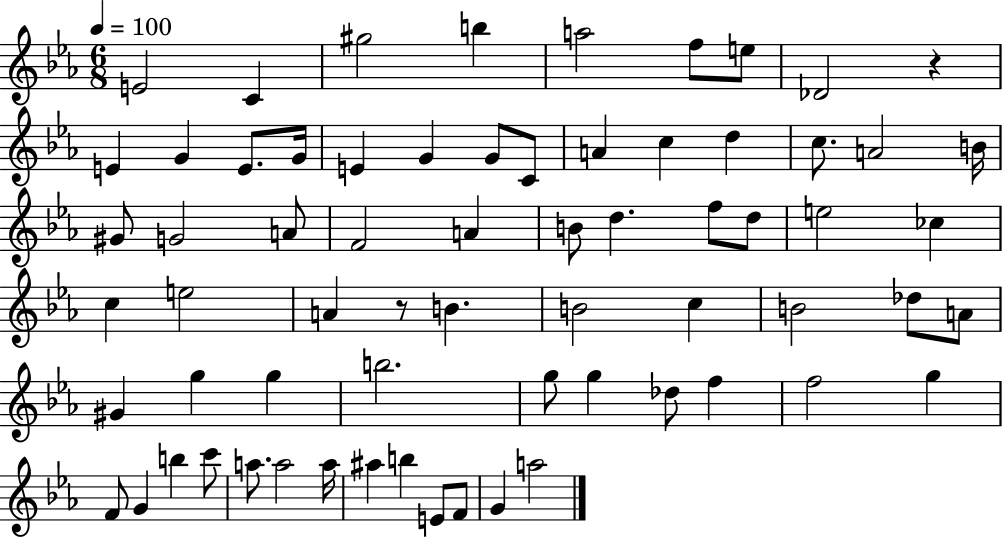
E4/h C4/q G#5/h B5/q A5/h F5/e E5/e Db4/h R/q E4/q G4/q E4/e. G4/s E4/q G4/q G4/e C4/e A4/q C5/q D5/q C5/e. A4/h B4/s G#4/e G4/h A4/e F4/h A4/q B4/e D5/q. F5/e D5/e E5/h Cb5/q C5/q E5/h A4/q R/e B4/q. B4/h C5/q B4/h Db5/e A4/e G#4/q G5/q G5/q B5/h. G5/e G5/q Db5/e F5/q F5/h G5/q F4/e G4/q B5/q C6/e A5/e. A5/h A5/s A#5/q B5/q E4/e F4/e G4/q A5/h